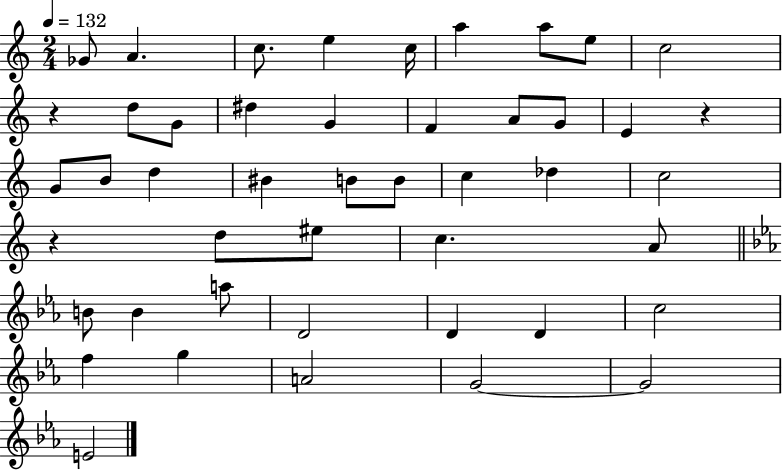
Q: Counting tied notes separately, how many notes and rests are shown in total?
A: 46